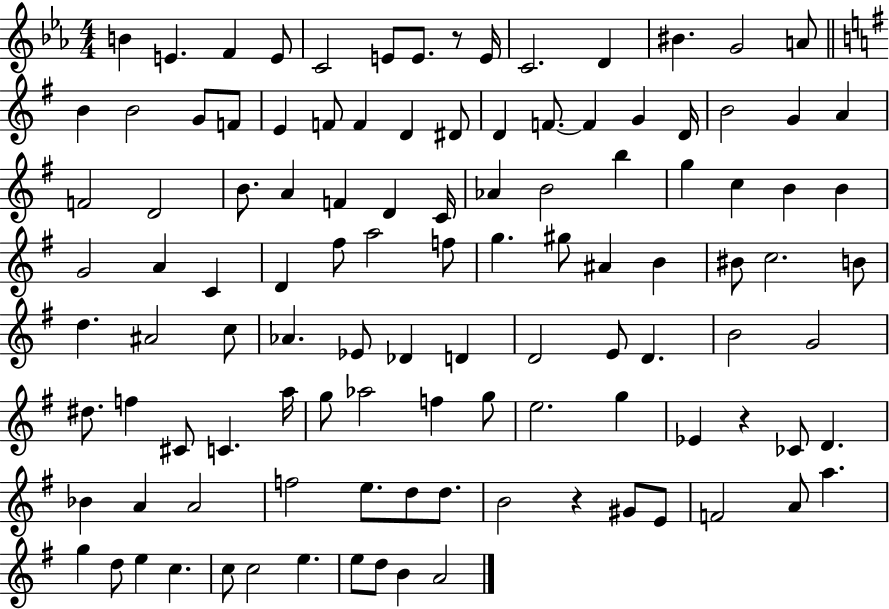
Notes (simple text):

B4/q E4/q. F4/q E4/e C4/h E4/e E4/e. R/e E4/s C4/h. D4/q B#4/q. G4/h A4/e B4/q B4/h G4/e F4/e E4/q F4/e F4/q D4/q D#4/e D4/q F4/e. F4/q G4/q D4/s B4/h G4/q A4/q F4/h D4/h B4/e. A4/q F4/q D4/q C4/s Ab4/q B4/h B5/q G5/q C5/q B4/q B4/q G4/h A4/q C4/q D4/q F#5/e A5/h F5/e G5/q. G#5/e A#4/q B4/q B#4/e C5/h. B4/e D5/q. A#4/h C5/e Ab4/q. Eb4/e Db4/q D4/q D4/h E4/e D4/q. B4/h G4/h D#5/e. F5/q C#4/e C4/q. A5/s G5/e Ab5/h F5/q G5/e E5/h. G5/q Eb4/q R/q Cb4/e D4/q. Bb4/q A4/q A4/h F5/h E5/e. D5/e D5/e. B4/h R/q G#4/e E4/e F4/h A4/e A5/q. G5/q D5/e E5/q C5/q. C5/e C5/h E5/q. E5/e D5/e B4/q A4/h